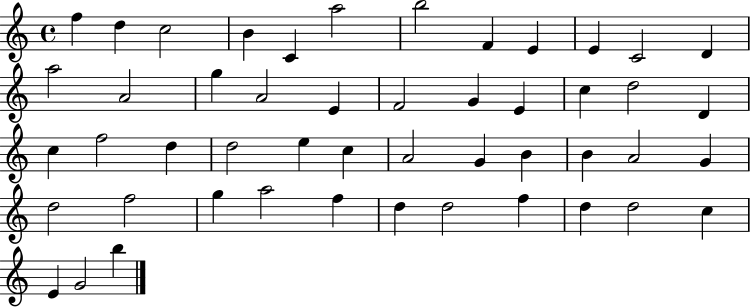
X:1
T:
M:C
L:1/8
K:C
f2 d2 c4 | B2 C2 a4 | b4 F2 E2 | E2 C4 D2 |
a4 A4 | g2 A4 E2 | F4 G2 E2 | c2 d4 D2 |
c2 f4 d2 | d4 e2 c2 | A4 G2 B2 | B2 A4 G2 |
d4 f4 | g2 a4 f2 | d2 d4 f2 | d2 d4 c2 |
E2 G4 b2 |]